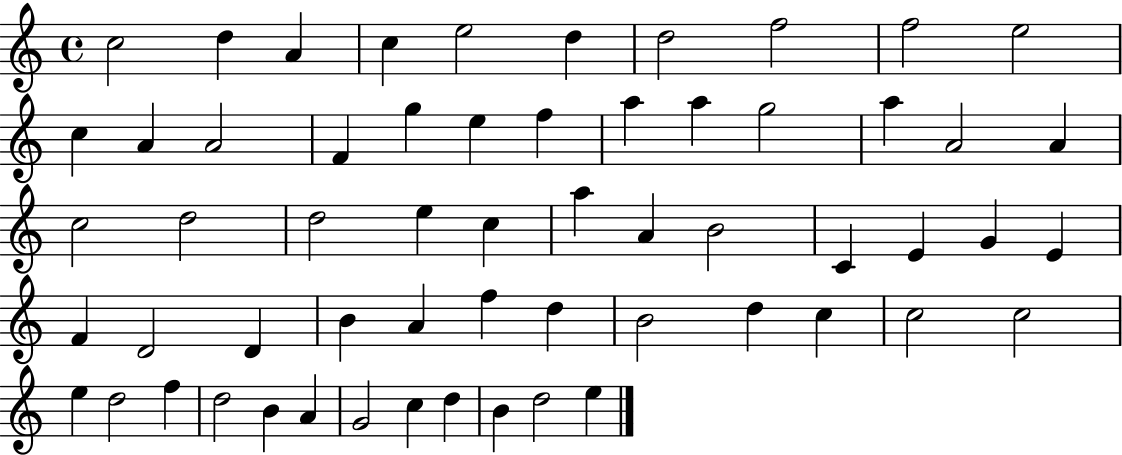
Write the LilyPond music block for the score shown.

{
  \clef treble
  \time 4/4
  \defaultTimeSignature
  \key c \major
  c''2 d''4 a'4 | c''4 e''2 d''4 | d''2 f''2 | f''2 e''2 | \break c''4 a'4 a'2 | f'4 g''4 e''4 f''4 | a''4 a''4 g''2 | a''4 a'2 a'4 | \break c''2 d''2 | d''2 e''4 c''4 | a''4 a'4 b'2 | c'4 e'4 g'4 e'4 | \break f'4 d'2 d'4 | b'4 a'4 f''4 d''4 | b'2 d''4 c''4 | c''2 c''2 | \break e''4 d''2 f''4 | d''2 b'4 a'4 | g'2 c''4 d''4 | b'4 d''2 e''4 | \break \bar "|."
}